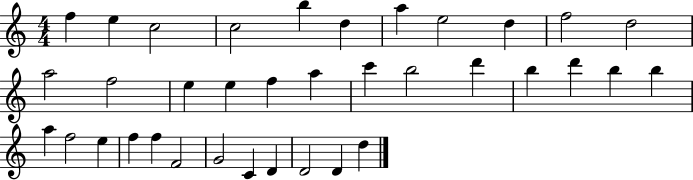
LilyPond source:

{
  \clef treble
  \numericTimeSignature
  \time 4/4
  \key c \major
  f''4 e''4 c''2 | c''2 b''4 d''4 | a''4 e''2 d''4 | f''2 d''2 | \break a''2 f''2 | e''4 e''4 f''4 a''4 | c'''4 b''2 d'''4 | b''4 d'''4 b''4 b''4 | \break a''4 f''2 e''4 | f''4 f''4 f'2 | g'2 c'4 d'4 | d'2 d'4 d''4 | \break \bar "|."
}